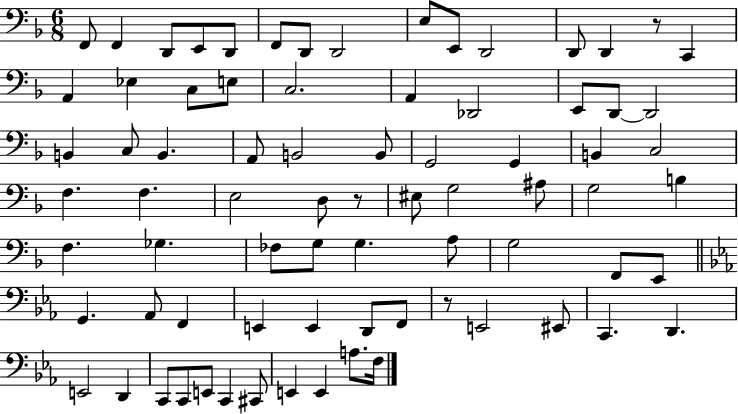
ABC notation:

X:1
T:
M:6/8
L:1/8
K:F clef=bass
F,, F,,2 D,, E,, D,, | F,, D,, D,,4 | E, E,, D,,4 | D,, D,,2 z C,,2 |
A,,2 _E,2 C, =E, | C,6 | A,,2 _D,,4 | E,, D,,- D,,4 |
=B,,2 C, =B,,3 | A,, =B,,4 =B,, | G,,4 G,,2 | =B,,2 C,4 |
F,3 F,3 | E,4 D, z | ^E, G,4 ^A, | G,4 =B,2 |
F,3 _G,3 | _F, G, G,3 A, | G,4 F,, E,, ||
K:Eb clef=bass
G,,3 A,, F,,2 | =E,,2 =E,,2 D,, F,, | z =E,,4 ^E,, | C,,3 D,,3 |
=E,,4 D,,2 | C,, C,, =E,, C,,2 ^C,, | =E,,2 =E,,2 =A,3/2 F,/2 |]